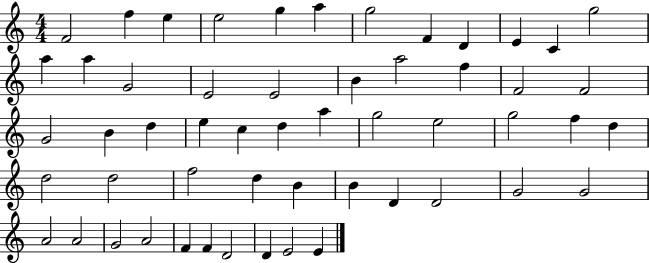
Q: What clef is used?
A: treble